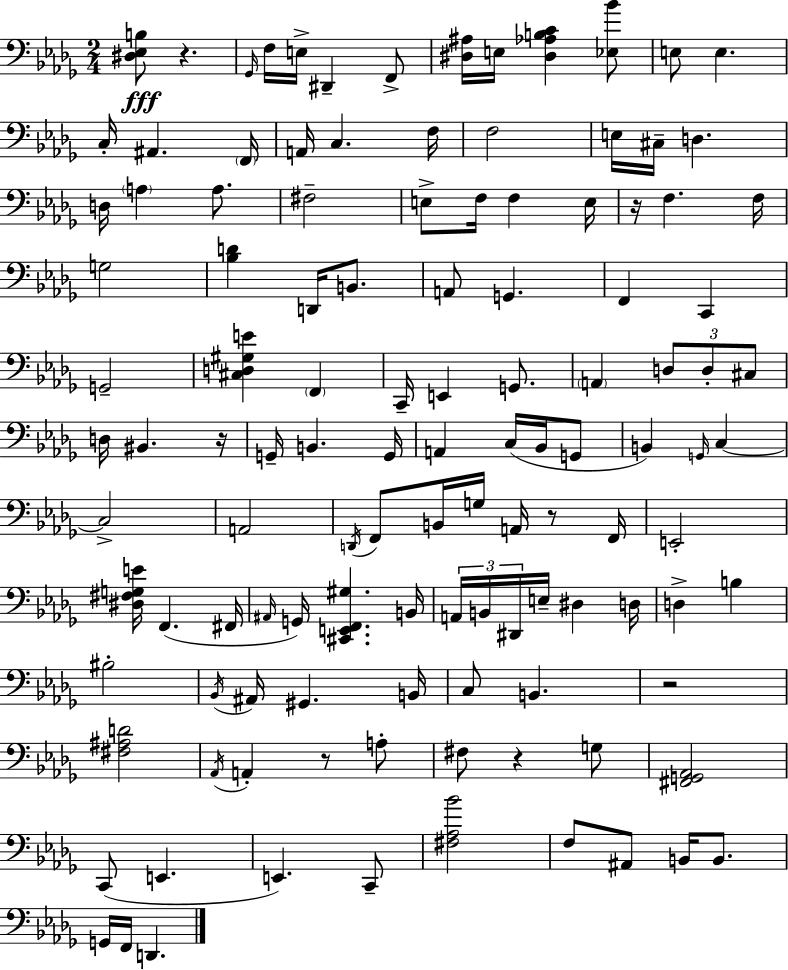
X:1
T:
M:2/4
L:1/8
K:Bbm clef=bass
!fff![^D,E,=B,] z3 | {G,,/2} F,/2 !accent!=E,/2 !tenuto!^D,,2 !accent!F,, | [^D,^A,]/2 =E,/2 [^D,_A,=B,C]2 [_E,_B] | =E, =E,3 |
.C,/2 ^A,,3 F,,/2 | =A,,/2 C,3 F,/2 | F,4 | =E,/2 !tenuto!^C,/2 =D,3 |
=D,/2 =A,2 =A,3/2 | !tenuto!^F,4 | !accent!=E, F,/2 F,2 =E,/2 | z/2 F,3 F,/2 |
=G,4 | [B,=D]2 =D,,/2 =B,,3/2 | =A,, =G,,3 | F,,2 C,,2 |
!tenuto!=G,,4 | [^C,=D,^G,=E]2 F,,2 | !tenuto!C,,/2 =E,,2 =G,,3/2 | =A,,2 (3=D, .=D, ^C, |
=D,/2 ^B,,3 z/2 | !tenuto!=G,,/2 =B,,3 =G,,/2 | =A,,2 (C,/2 B,,/2 =G,, | =B,,2) {=G,,/2} C,2- |
!accent!C,4 | =A,,4 | {/=D,,/2} F,, =B,,/2 =G,/2 =A,,/2 z F,,/2 | .=E,,4 |
[^D,^F,=G,=E]/2 (=F,,3 ^F,,/2 | {^A,,/2} =G,,/2) [^C,,=E,,F,,^G,]3 =B,,/2 | (3=A,,/2 =B,,/2 ^D,,/2 !tenuto!=E,/2 ^D,2 =D,/2 | !accent!=D,2 =B,2 |
.^B,4 | {/B,,/2} ^A,,/2 ^G,,3 =B,,/2 | C, =B,,3 | z4 |
[^F,^A,=D]4 | {/A,,/2} .=A,,2 z .=A, | ^F, z2 =G, | [^F,,=G,,A,,]4 |
(C,, =E,,3 | =E,,3) !tenuto!C,, | [^F,A,B]4 | F, ^A,, =B,,/2 =B,,3/2 |
=G,,/2 F,,/2 =D,,3 |]